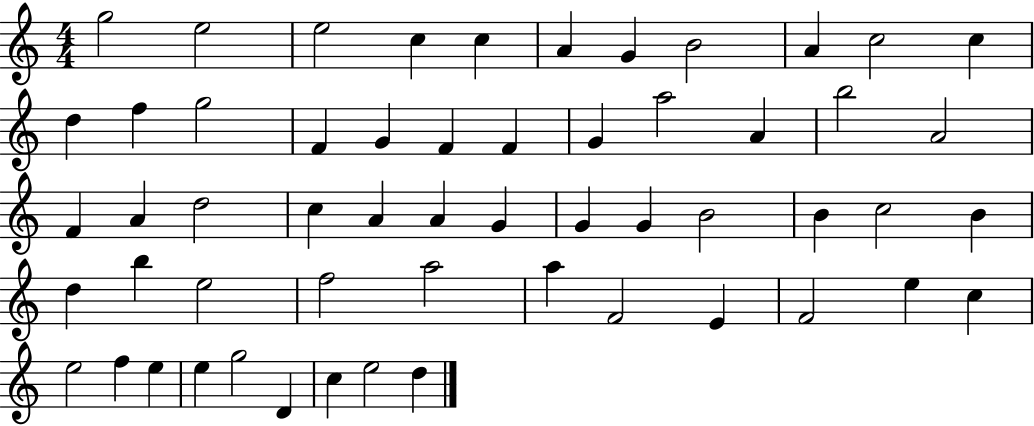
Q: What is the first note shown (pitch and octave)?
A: G5